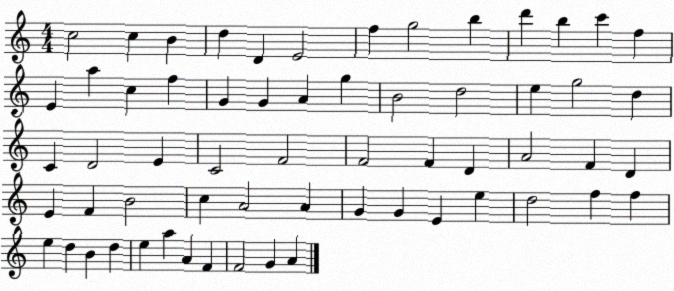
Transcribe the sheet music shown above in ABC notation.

X:1
T:
M:4/4
L:1/8
K:C
c4 c2 B2 | d2 D2 E4 | f2 g4 b2 | d'2 b2 c'2 f2 |
E2 a2 c2 f2 | G2 G2 A2 g2 | B4 d4 | e2 g4 d2 |
C2 D4 E2 | C4 F4 | F4 F2 D2 | A4 F2 D2 |
E2 F2 B4 | c2 A4 A2 | G2 G2 E2 e2 | d4 f2 f2 |
e2 d2 B2 d2 | e2 a2 A2 F2 | F4 G2 A2 |]